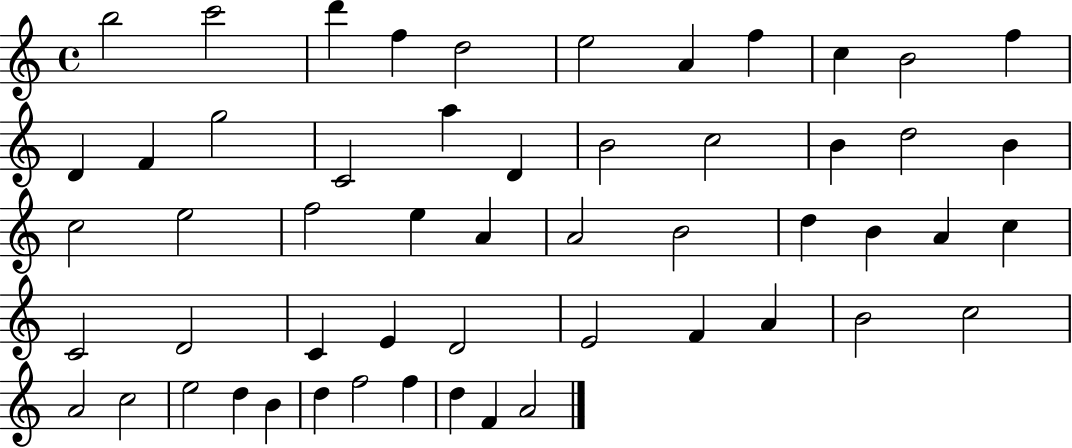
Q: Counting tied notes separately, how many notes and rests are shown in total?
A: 54